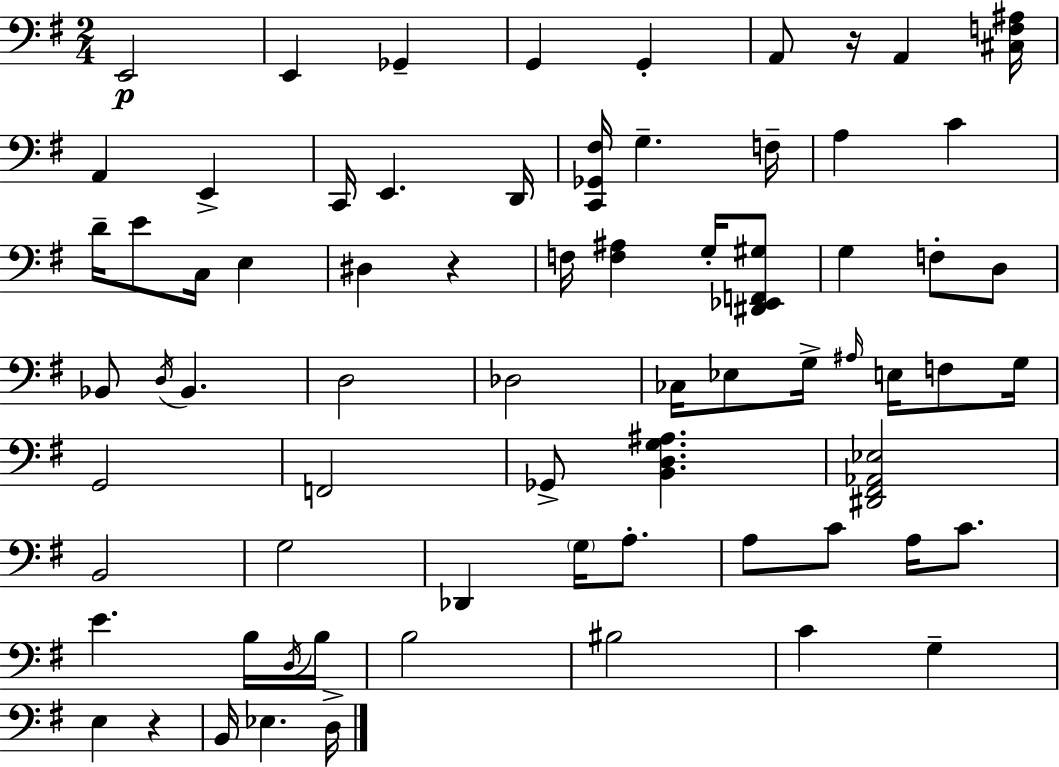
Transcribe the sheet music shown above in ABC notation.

X:1
T:
M:2/4
L:1/8
K:G clef=bass
!p!E,,4 | E,,2 !tenuto!_G,,2 | G,,2 .G,,2 | A,, z/2 A,,2 [^C,=F,^A,]/2 |
A,,2 !accent!E,,2 | C,,/2 E,,3 D,,/2 | [C,,_G,,F,]/2 !tenuto!=G,3 !tenuto!=F,/2 | A,2 C2 |
!tenuto!D/2 E C,/2 E,2 | ^D,2 z2 | =F,/2 [=F,^A,]2 .G,/2 [^D,,_E,,=F,,^G,] | G,2 .=F, D, |
_B,, {/D,/2} _B,,3 | D,4 | _D,4 | _C,/2 _E, !accent!G,/2 {^A,/2} =E,/2 =F, G,/2 |
G,,4 | =F,,4 | !accent!_G,, [B,,D,=G,^A,]3 | [^D,,F,,_A,,_E,]4 |
B,,4 | G,4 | _D,,2 G,/2 .A,3/2 | A, C A,/2 C3/2 |
E3 B,/2 {/D,/2} B,/2 | B,4 | ^B,4 | C2 !tenuto!G,2 |
E,2 z2 | B,,/2 _E,3 !accent!D,/2 |]